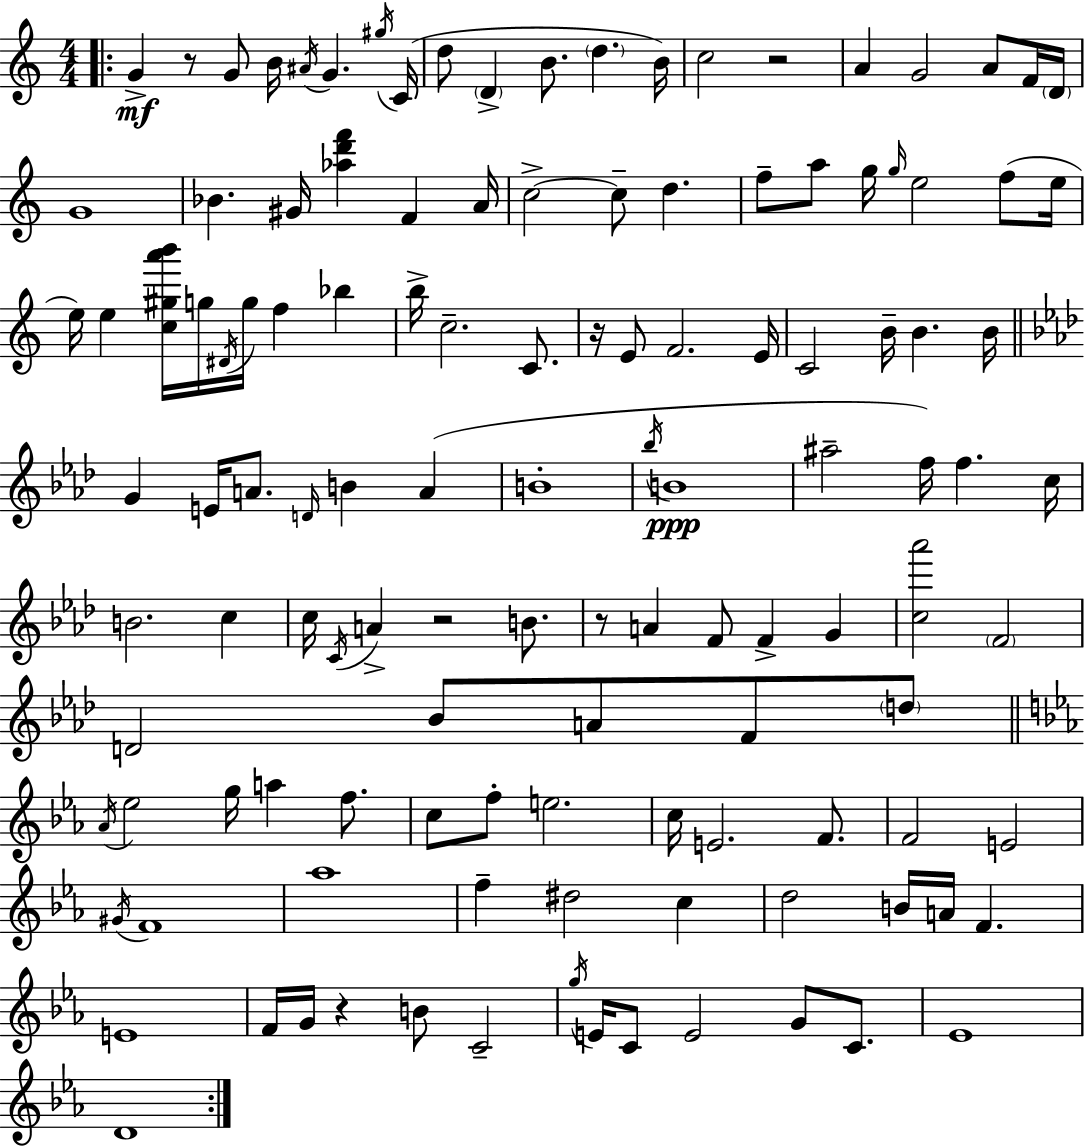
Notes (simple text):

G4/q R/e G4/e B4/s {A#4/s} G4/q. {G#5/s} C4/s D5/e D4/q B4/e. D5/q. B4/s C5/h R/h A4/q G4/h A4/e F4/s D4/s G4/w Bb4/q. G#4/s [Ab5,D6,F6]/q F4/q A4/s C5/h C5/e D5/q. F5/e A5/e G5/s {G5/s} E5/h F5/e E5/s E5/s E5/q [C5,G#5,A6,B6]/s G5/s {D#4/s} G5/s F5/q Bb5/q B5/s C5/h. C4/e. R/s E4/e F4/h. E4/s C4/h B4/s B4/q. B4/s G4/q E4/s A4/e. {D4/s} B4/q A4/q B4/w {Bb5/s} B4/w A#5/h F5/s F5/q. C5/s B4/h. C5/q C5/s {C4/s} A4/q R/h B4/e. R/e A4/q F4/e F4/q G4/q [C5,Ab6]/h F4/h D4/h Bb4/e A4/e F4/e D5/e {Ab4/s} Eb5/h G5/s A5/q F5/e. C5/e F5/e E5/h. C5/s E4/h. F4/e. F4/h E4/h {G#4/s} F4/w Ab5/w F5/q D#5/h C5/q D5/h B4/s A4/s F4/q. E4/w F4/s G4/s R/q B4/e C4/h {G5/s} E4/s C4/e E4/h G4/e C4/e. Eb4/w D4/w